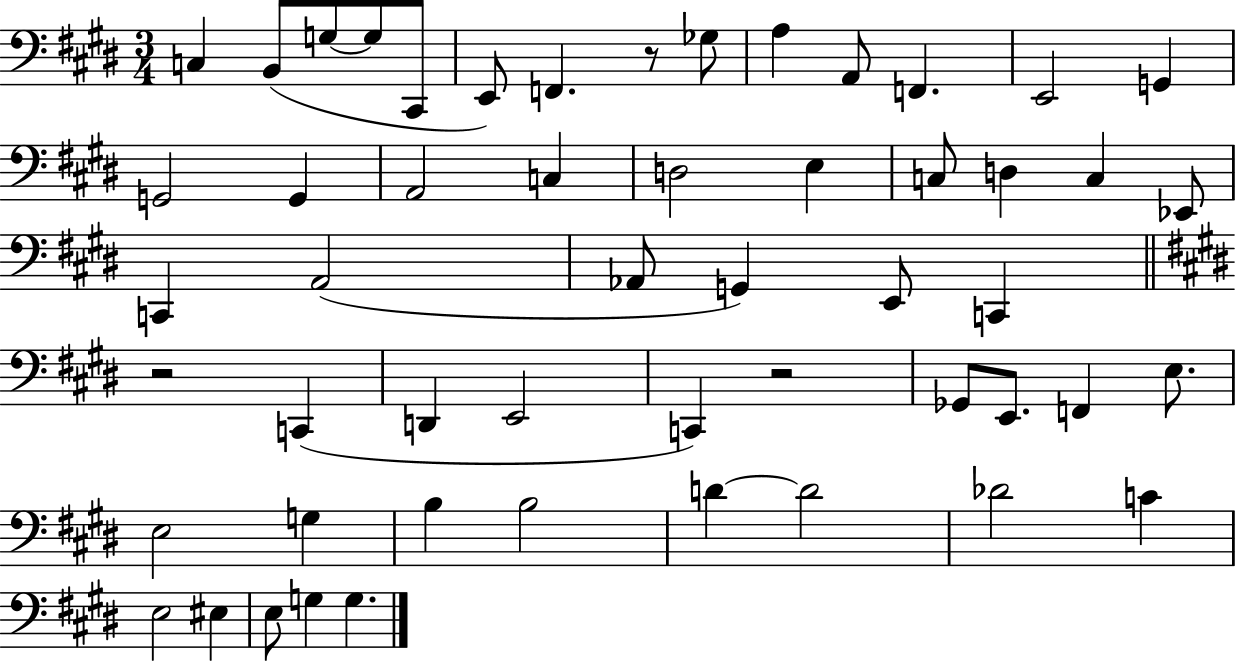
C3/q B2/e G3/e G3/e C#2/e E2/e F2/q. R/e Gb3/e A3/q A2/e F2/q. E2/h G2/q G2/h G2/q A2/h C3/q D3/h E3/q C3/e D3/q C3/q Eb2/e C2/q A2/h Ab2/e G2/q E2/e C2/q R/h C2/q D2/q E2/h C2/q R/h Gb2/e E2/e. F2/q E3/e. E3/h G3/q B3/q B3/h D4/q D4/h Db4/h C4/q E3/h E#3/q E3/e G3/q G3/q.